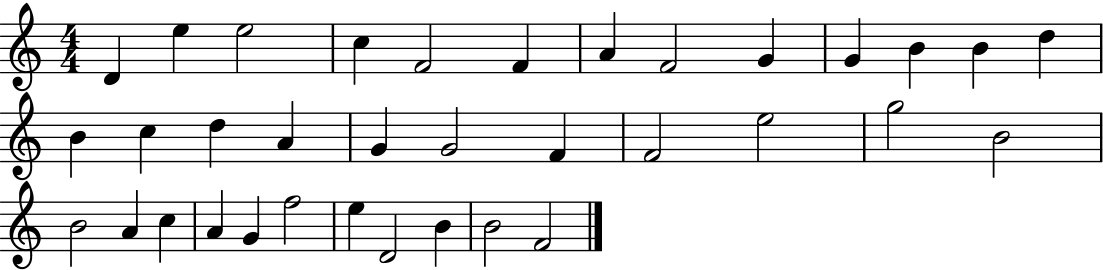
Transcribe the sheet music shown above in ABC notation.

X:1
T:
M:4/4
L:1/8
K:C
D2 e2 e4 | c2 F4 F2 | A2 F4 G2 | G2 B2 B2 d2 |
B2 c2 d2 A2 | G2 G4 F2 | F4 e4 | g4 B4 |
B4 A2 c2 | A2 G2 f4 | e2 D4 B2 | B4 F4 |]